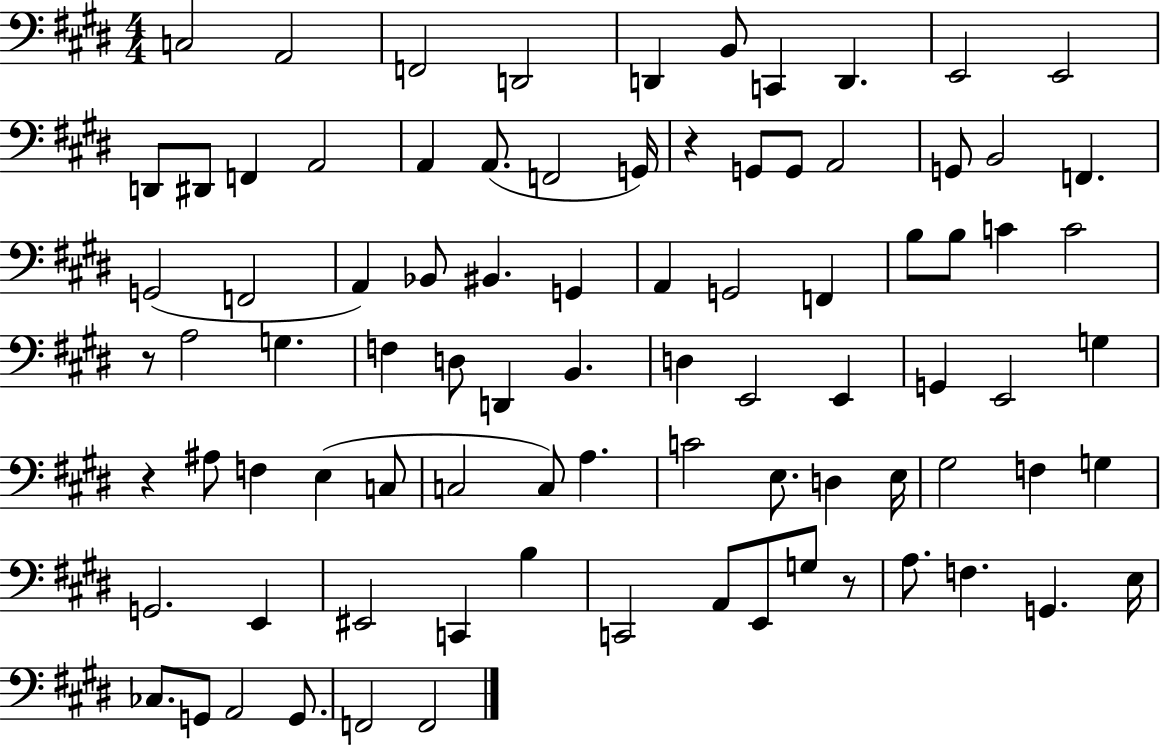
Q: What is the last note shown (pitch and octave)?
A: F2